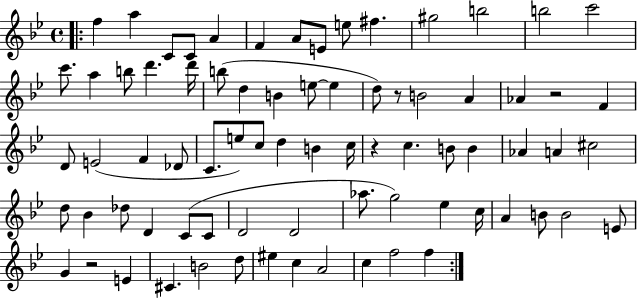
F5/q A5/q C4/e C4/e A4/q F4/q A4/e E4/e E5/e F#5/q. G#5/h B5/h B5/h C6/h C6/e. A5/q B5/e D6/q. D6/s B5/e D5/q B4/q E5/e E5/q D5/e R/e B4/h A4/q Ab4/q R/h F4/q D4/e E4/h F4/q Db4/e C4/e. E5/e C5/e D5/q B4/q C5/s R/q C5/q. B4/e B4/q Ab4/q A4/q C#5/h D5/e Bb4/q Db5/e D4/q C4/e C4/e D4/h D4/h Ab5/e. G5/h Eb5/q C5/s A4/q B4/e B4/h E4/e G4/q R/h E4/q C#4/q. B4/h D5/e E#5/q C5/q A4/h C5/q F5/h F5/q